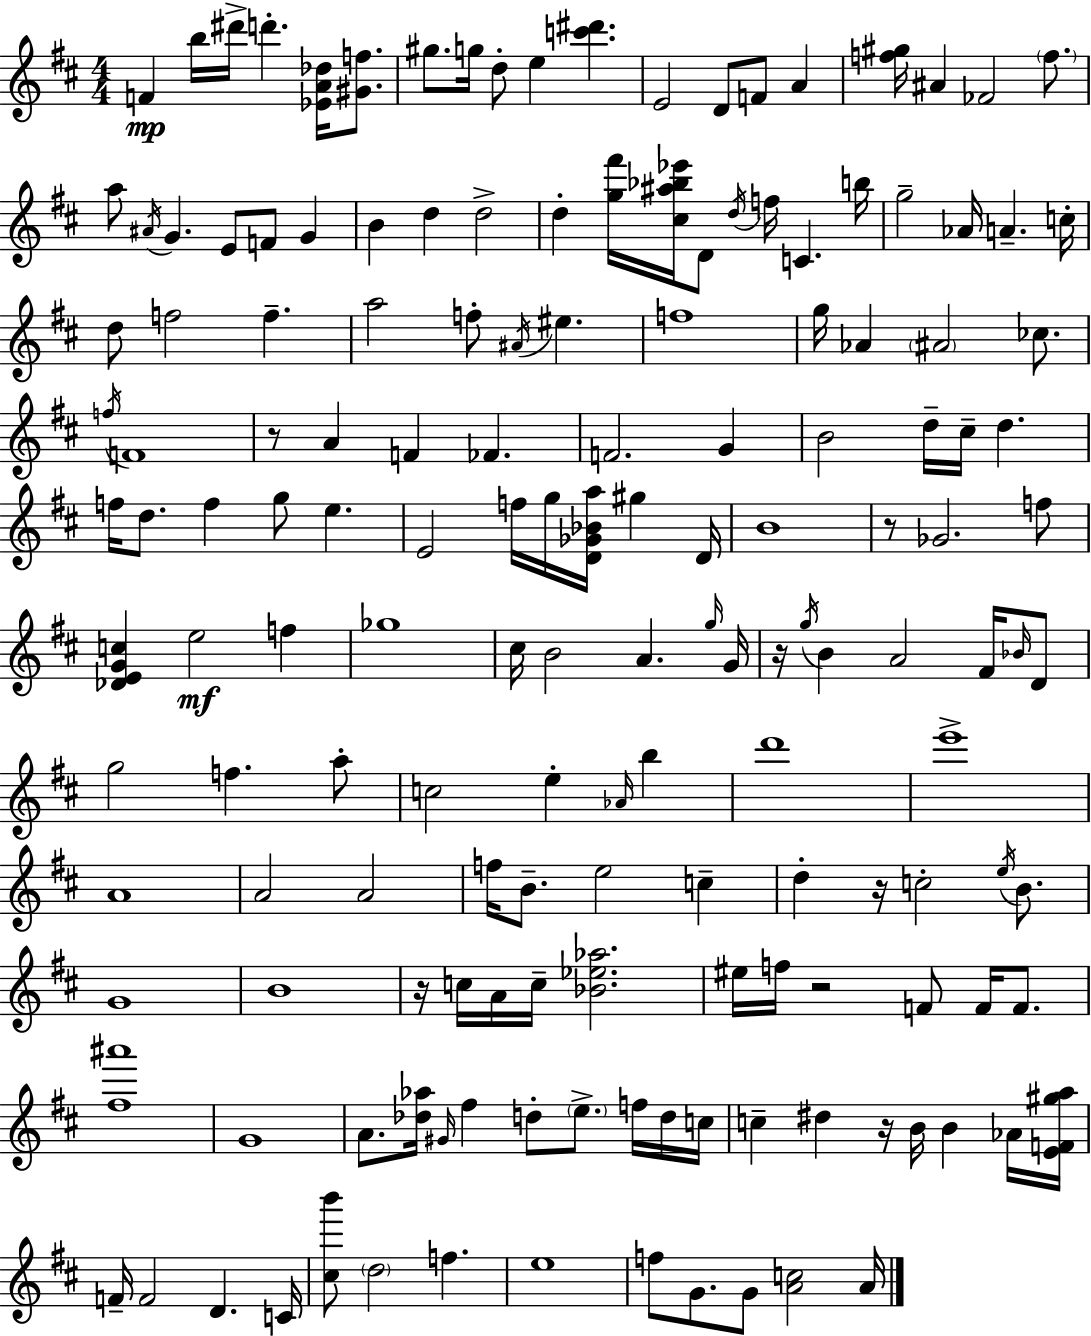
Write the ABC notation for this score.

X:1
T:
M:4/4
L:1/8
K:D
!mp!=F2 b/2 !accent!^d'/2 .=d'3 [_EA_d]/2 [^G=f]3/2 | ^g3/2 =g/2 .d e2 [=c'^d']3 | E4 D =F A2 | [=f^g]/2 ^A2 _F4 =f3/2 |
a {/^A/2} G3 E =F G2 | B2 d2 !accent!d4 | .d2 [gf']/2 [c^a_b_e']/2 D {/d/2} =f/2 =C3 =b/2 | !tenuto!g4 _A/2 !tenuto!=A3 .=c/2 |
d =f4 !tenuto!=f3 | a4 .=f {/^A/2} ^e3 | =f8 | g/2 _A2 ^A4 _c3/2 |
{/=f/2} =F8 | z A2 =F2 _F3 | =F6 G2 | B4 !tenuto!d/2 !tenuto!c/2 d3 |
=f/2 d3/2 =f2 g e3 | E4 =f/2 g/2 [D_G_Ba]/2 ^g2 D/2 | B8 | z _G6 =f |
[_DEG=c]2 !mf!e4 =f2 | _g8 | c/2 B4 A3 {g/2} G/2 | z/2 {/g/2} B2 A4 F/2 {_B/2} D |
g4 =f3 .a | =c4 .e2 {_A/2} b2 | d'8 | !accent!e'8 |
A8 | A4 A4 | =f/2 !tenuto!B3/2 e4 !tenuto!=c2 | .d2 z/2 .=c4 {/e/2} B3/2 |
G8 | B8 | z/2 =c/2 A/2 !tenuto!=c/2 [_B_e_a]6 | ^e/2 =f/2 z4 =F =F/2 =F3/2 |
[f^a']8 | G8 | A3/2 [_d_a]/2 {^G/2} f2 .=d !accent!e3/2 =f/2 =d/2 =c/2 | !tenuto!=c2 ^d2 z/2 B/2 B2 _A/2 [E=F^g=a]/2 |
!tenuto!=F/2 =F4 D3 =C/2 | [cb'] d4 =f3 | e8 | =f G3/2 G [A=c]4 A/2 |]